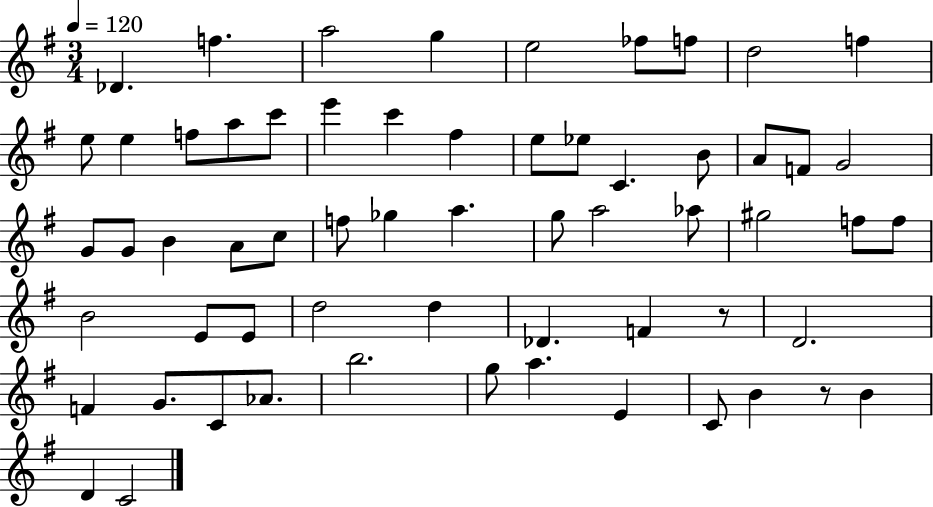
Db4/q. F5/q. A5/h G5/q E5/h Fb5/e F5/e D5/h F5/q E5/e E5/q F5/e A5/e C6/e E6/q C6/q F#5/q E5/e Eb5/e C4/q. B4/e A4/e F4/e G4/h G4/e G4/e B4/q A4/e C5/e F5/e Gb5/q A5/q. G5/e A5/h Ab5/e G#5/h F5/e F5/e B4/h E4/e E4/e D5/h D5/q Db4/q. F4/q R/e D4/h. F4/q G4/e. C4/e Ab4/e. B5/h. G5/e A5/q. E4/q C4/e B4/q R/e B4/q D4/q C4/h